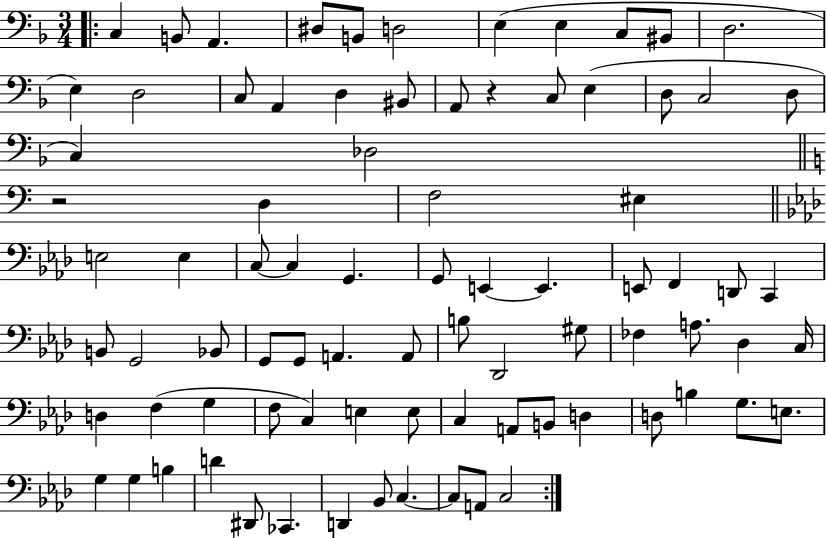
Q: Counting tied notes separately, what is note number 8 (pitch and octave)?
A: E3